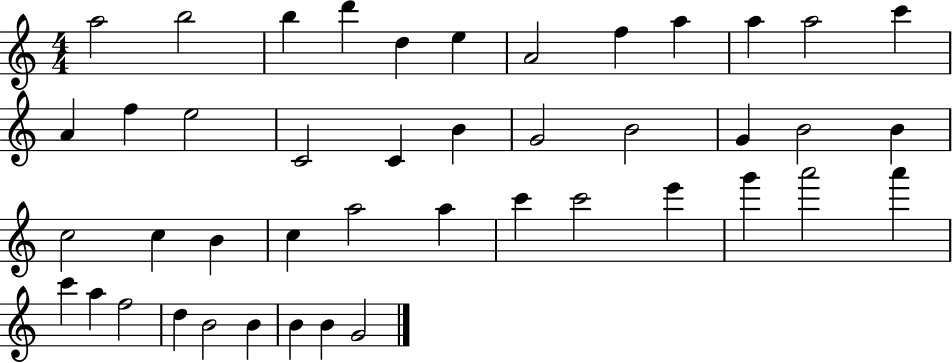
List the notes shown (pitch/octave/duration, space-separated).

A5/h B5/h B5/q D6/q D5/q E5/q A4/h F5/q A5/q A5/q A5/h C6/q A4/q F5/q E5/h C4/h C4/q B4/q G4/h B4/h G4/q B4/h B4/q C5/h C5/q B4/q C5/q A5/h A5/q C6/q C6/h E6/q G6/q A6/h A6/q C6/q A5/q F5/h D5/q B4/h B4/q B4/q B4/q G4/h